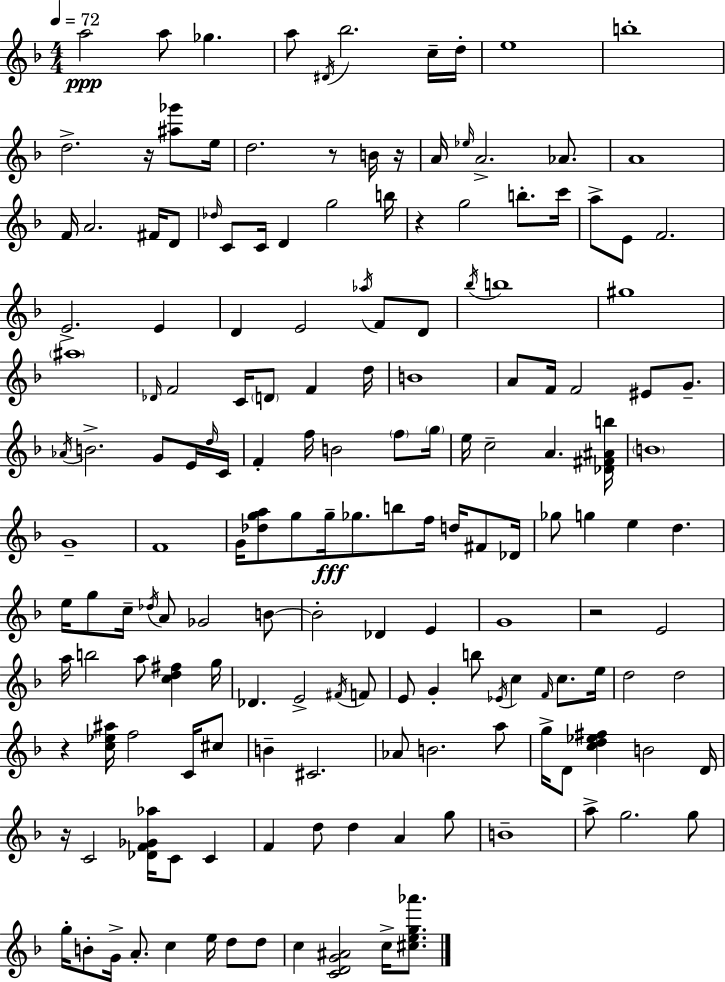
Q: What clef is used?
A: treble